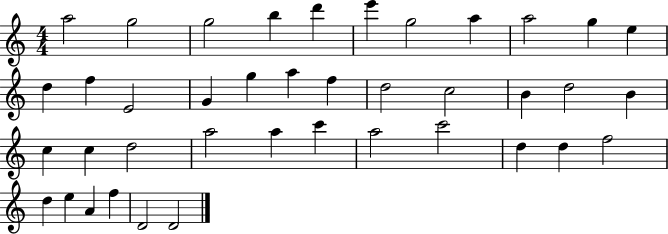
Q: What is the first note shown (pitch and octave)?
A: A5